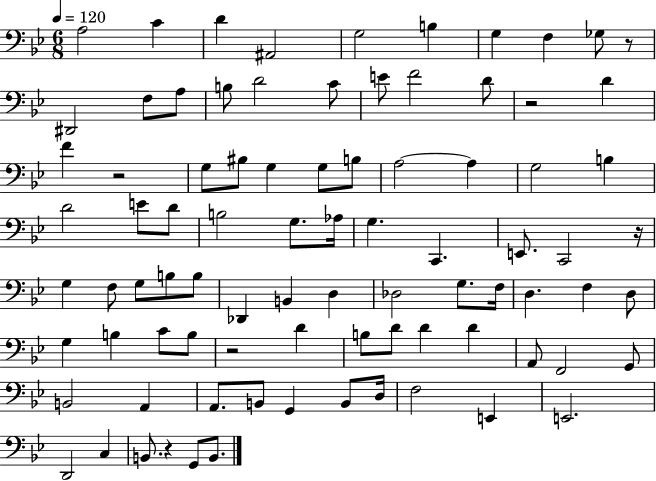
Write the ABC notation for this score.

X:1
T:
M:6/8
L:1/8
Q:1/4=120
K:Bb clef=bass
A,4 C2 | D2 ^A,,4 | G,4 =B,2 | G,2 F,2 _G, z |
^D,,4 F, A, | =B, D4 C | =E F4 D | z4 D2 |
F2 z4 | G, ^B, G,2 G, =B, | A,4- A,2 | G,4 =B,2 |
D4 =E D | =B,4 G,3/2 _A,/2 | G,3 C,,3 | =E,,3/2 C,,4 z/2 |
G,2 F, G, =B, =B, | _D,,2 =B,,2 =D,2 | _D,4 G,3/2 F,/2 | D,3 F,2 D, |
G,2 =B,2 C =B, | z4 D2 | =B, D D2 D2 | A,, F,,4 G,, |
=B,,4 A,,2 | A,,3/2 =B,, G,,2 =B,, D,/2 | F,4 =E,,2 | =E,,6 |
D,,4 C,2 | =B,,3/2 z2 G,, =B,,3/2 |]